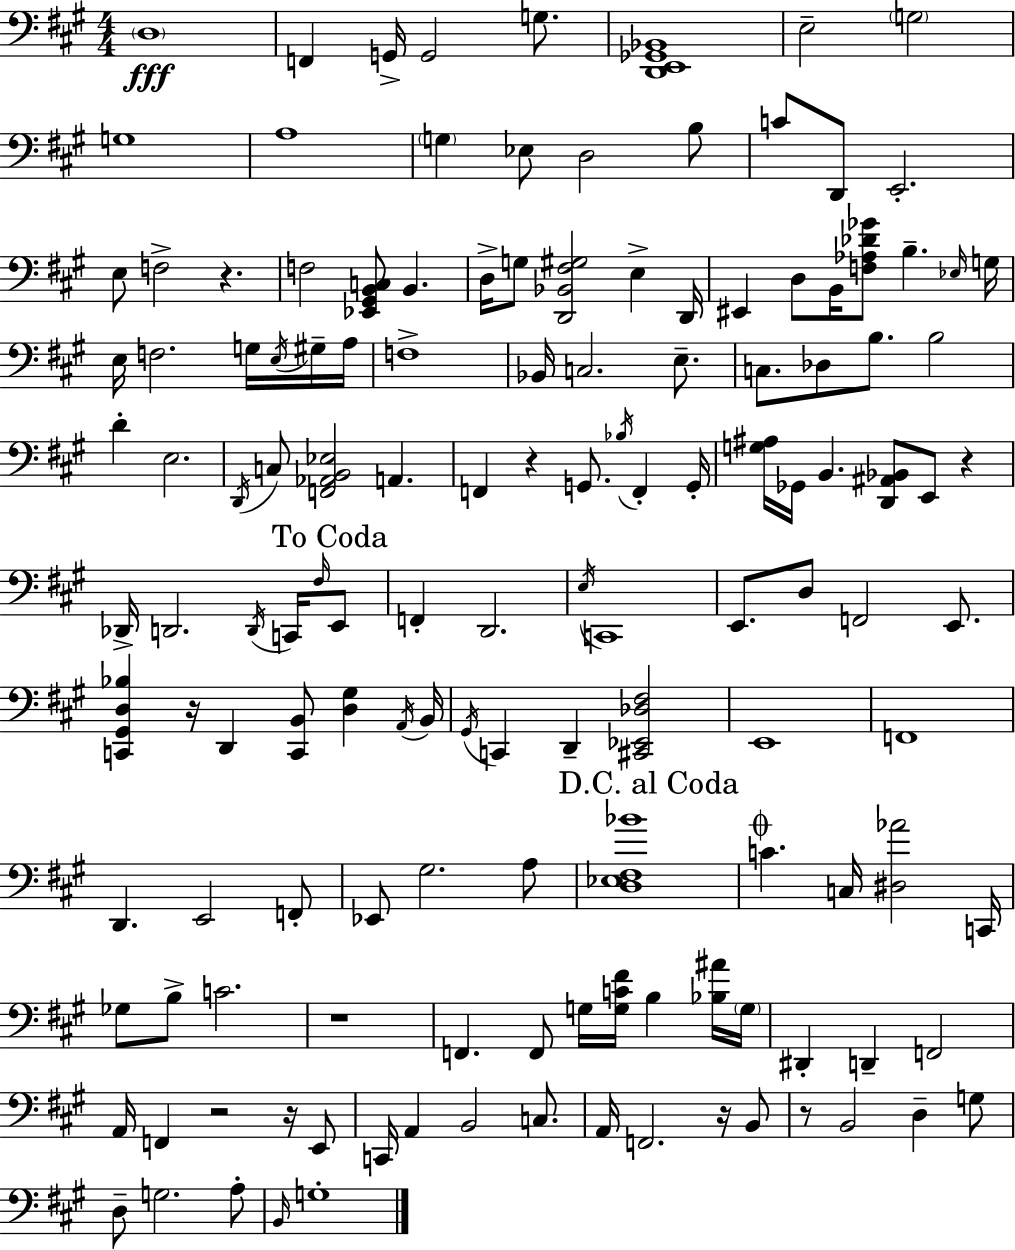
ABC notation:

X:1
T:
M:4/4
L:1/8
K:A clef=bass
!fff!D,8 | =F,,2 !accent!=G,,/2 =G,,4 =G,3/2 | [D,,E,,_G,,_B,,]8 | !tenuto!E,4 =G,4 |
=G,8 | A,8 | =G,2 _E, D,4 B, | =C D,, .E,,6 |
E, !accent!=F,4 z3 | =F,4 [_E,,G,,B,,=C,] B,,3 | !accent!D,/2 =G, [D,,_B,,F,^G,]4 !accent!E,2 D,,/2 | ^E,,2 D, B,,/2 [=F,_A,_D_G] !tenuto!B,3 {_E,/2} =G,/2 |
E,/2 =F,6 =G,/2 {/E,/2} !tenuto!^G,/2 A,/2 | !accent!=F,8 | _B,,/2 =C,6 !tenuto!E,3/2 | =C,3/2 _D, B,3/2 B,4 |
.D2 E,6 | {/D,,/2} =C, [=F,,_A,,B,,_E,]4 =A,,3 | =F,,2 z2 =G,,3/2 {/_B,/2} .=F,,2 .=G,,/2 | [=G,^A,]/2 _G,,/2 B,,3 [D,,^A,,_B,,] E,, z2 |
!accent!_D,,/2 =D,,6 {/=D,,/2} =C,,/2 {F,/2} E,, "^To Coda"| .=F,,2 D,,6 | {/E,/2} =C,,8 | E,,3/2 D, =F,,4 E,,3/2 |
[=C,,G,,D,_B,]2 z/2 D,,2 [=C,,=B,,] [D,G,]2 {/A,,/2} =B,,/2 | {/G,,/2} =C,,2 !tenuto!D,,2 [^C,,_E,,_D,F,]4 | E,,8 | =F,,8 |
D,,3 E,,4 .=F,, | _E,, G,6 A, | [D,_E,F,_B]8 "^D.C. al Coda"| !coda!=C3 =C,/2 [^D,_A]4 =C,,/2 |
_G, !accent!B, =C6 | z8 | =F,,3 =F,, =G,/2 [=G,=C^F]/2 B,2 [_B,^A]/2 =G,/2 | .^D,,2 !tenuto!=D,,2 =F,,4 |
A,,/2 =F,,2 z4 z/2 E,, | =C,,/2 A,,2 B,,4 =C,3/2 | A,,/2 =F,,6 z/2 B,, | z B,,4 !tenuto!D,2 =G, |
!tenuto!D, =G,6 .A, | {B,,/2} .=G,8 |]